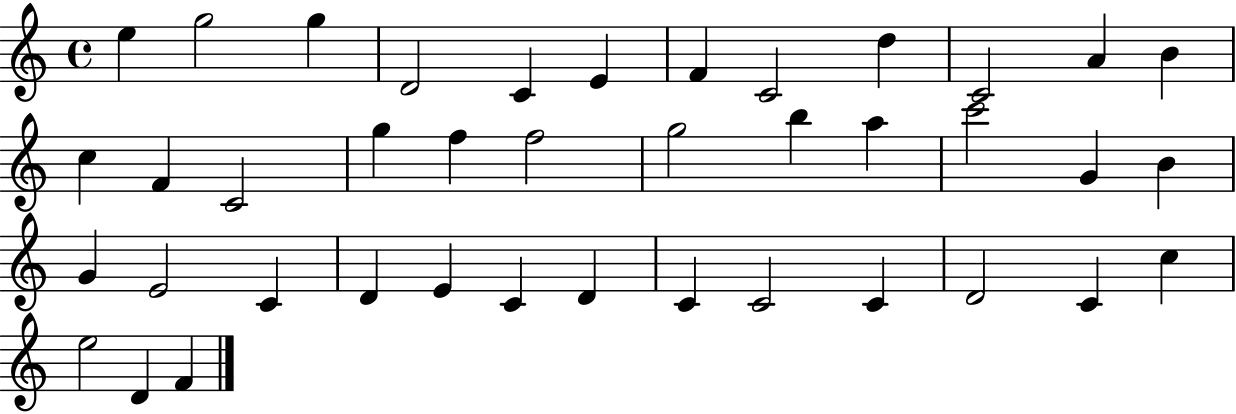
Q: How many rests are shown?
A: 0